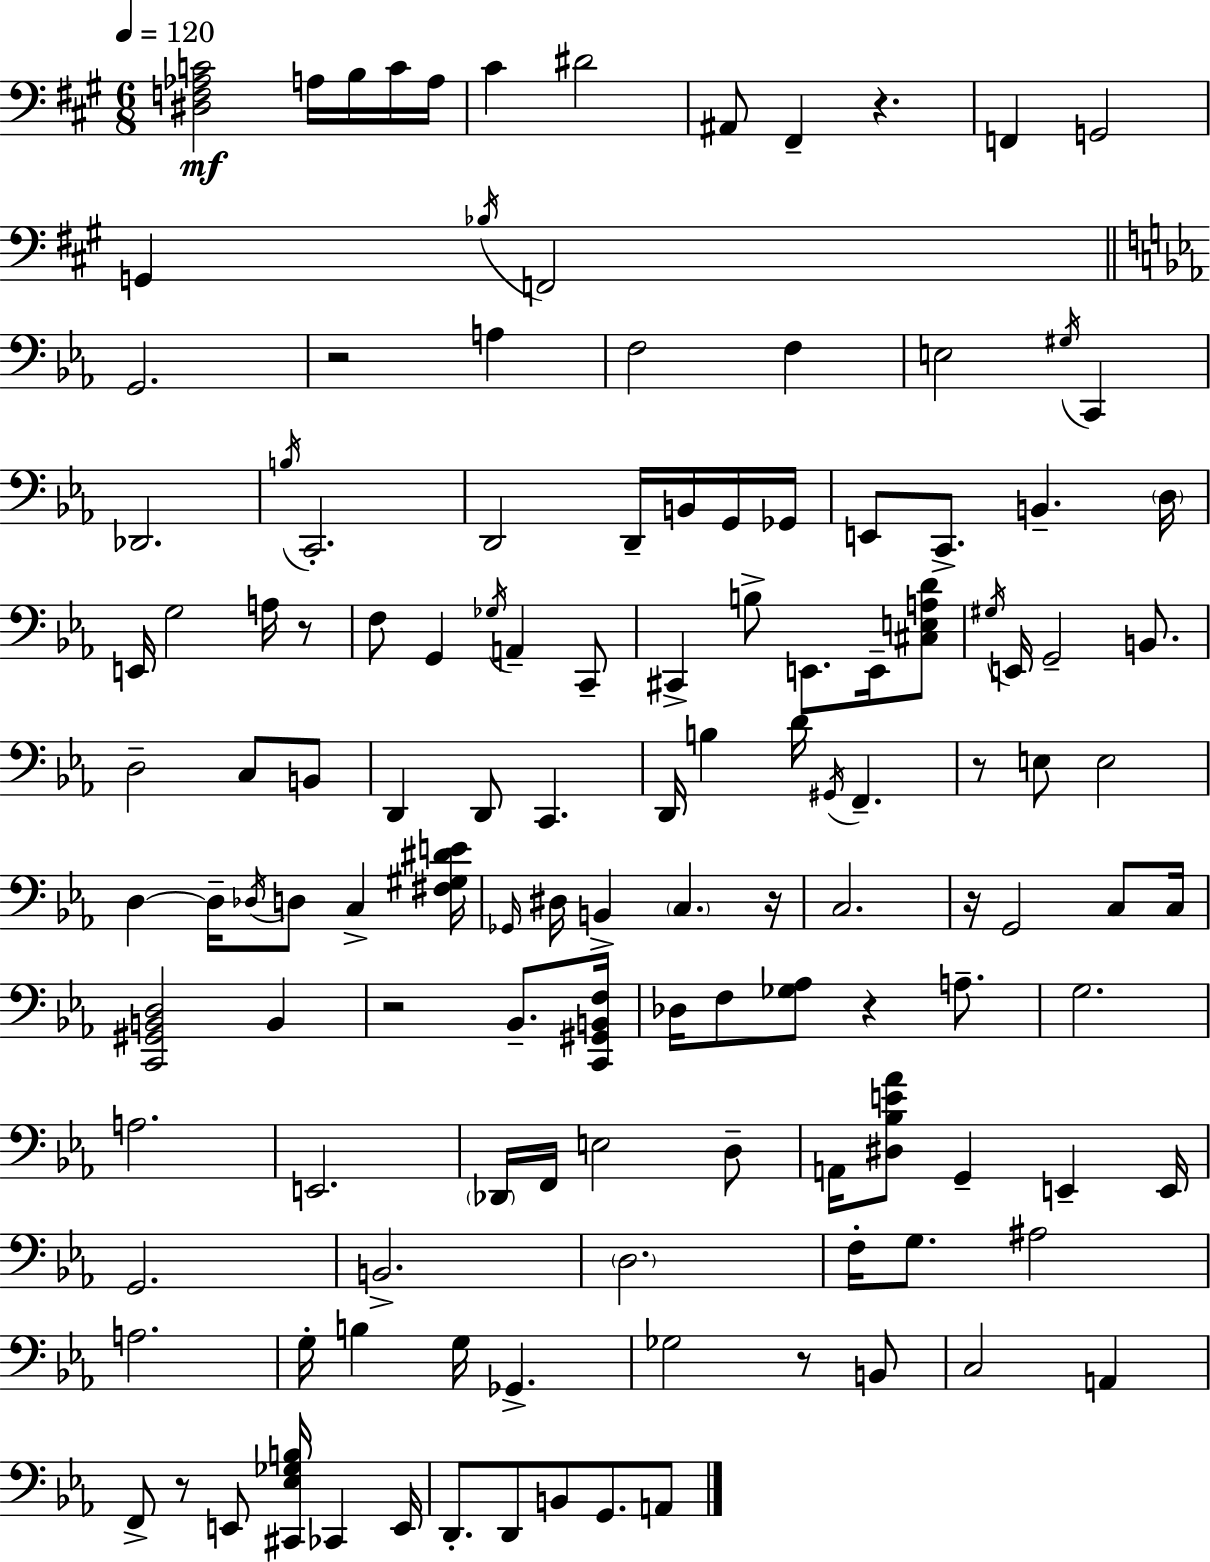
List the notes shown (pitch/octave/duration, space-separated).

[D#3,F3,Ab3,C4]/h A3/s B3/s C4/s A3/s C#4/q D#4/h A#2/e F#2/q R/q. F2/q G2/h G2/q {Bb3/s} F2/h G2/h. R/h A3/q F3/h F3/q E3/h {G#3/s} C2/q Db2/h. {B3/s} C2/h. D2/h D2/s B2/s G2/s Gb2/s E2/e C2/e. B2/q. D3/s E2/s G3/h A3/s R/e F3/e G2/q {Gb3/s} A2/q C2/e C#2/q B3/e E2/e. E2/s [C#3,E3,A3,D4]/e {G#3/s} E2/s G2/h B2/e. D3/h C3/e B2/e D2/q D2/e C2/q. D2/s B3/q D4/s {G#2/s} F2/q. R/e E3/e E3/h D3/q D3/s {Db3/s} D3/e C3/q [F#3,G#3,D#4,E4]/s {Gb2/s} D#3/s B2/q C3/q. R/s C3/h. R/s G2/h C3/e C3/s [C2,G#2,B2,D3]/h B2/q R/h Bb2/e. [C2,G#2,B2,F3]/s Db3/s F3/e [Gb3,Ab3]/e R/q A3/e. G3/h. A3/h. E2/h. Db2/s F2/s E3/h D3/e A2/s [D#3,Bb3,E4,Ab4]/e G2/q E2/q E2/s G2/h. B2/h. D3/h. F3/s G3/e. A#3/h A3/h. G3/s B3/q G3/s Gb2/q. Gb3/h R/e B2/e C3/h A2/q F2/e R/e E2/e [C#2,Eb3,Gb3,B3]/s Cb2/q E2/s D2/e. D2/e B2/e G2/e. A2/e